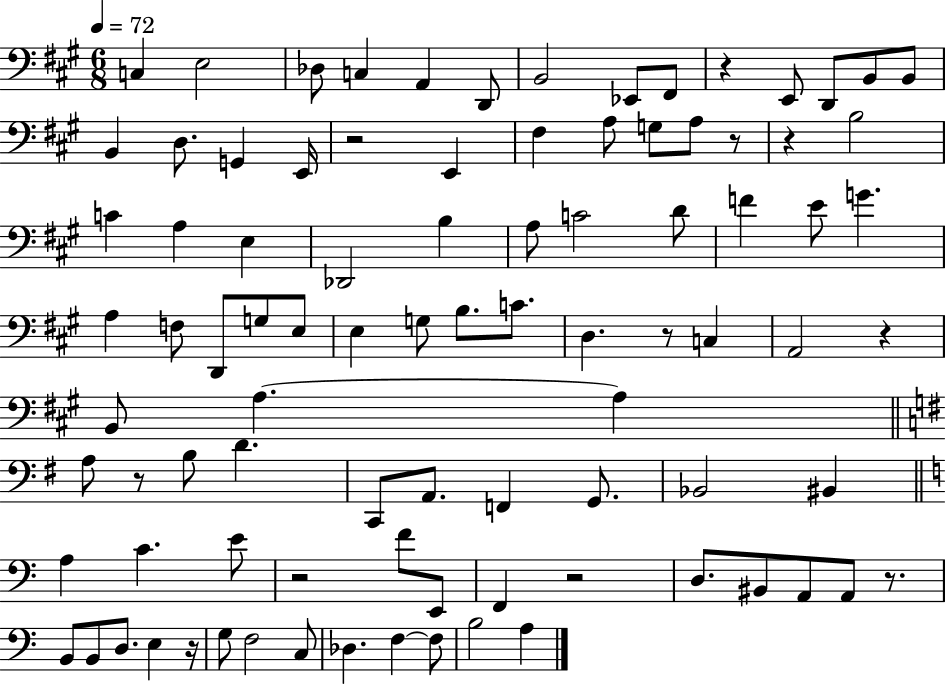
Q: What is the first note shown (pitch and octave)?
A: C3